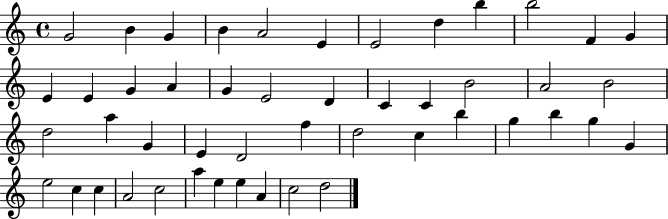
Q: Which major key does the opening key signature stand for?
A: C major